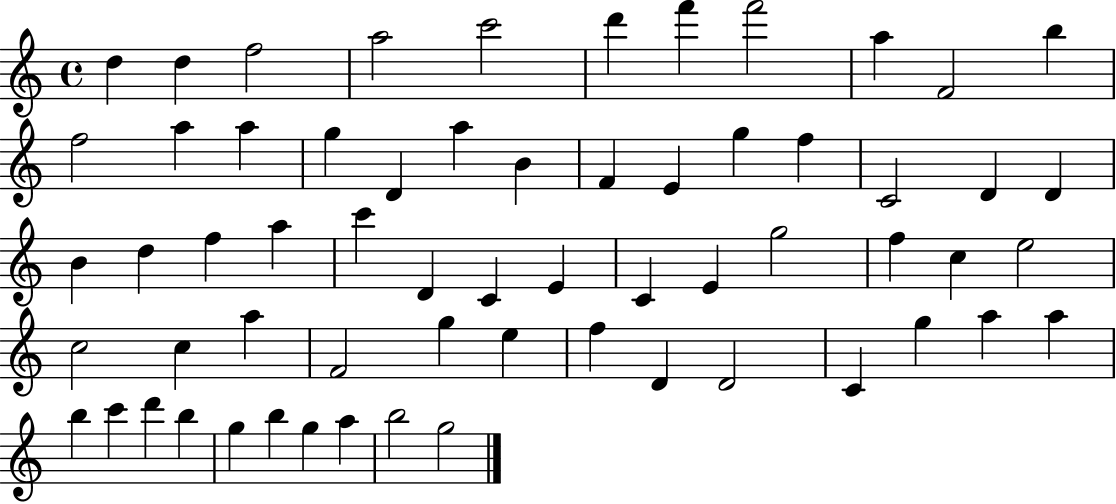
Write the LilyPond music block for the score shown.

{
  \clef treble
  \time 4/4
  \defaultTimeSignature
  \key c \major
  d''4 d''4 f''2 | a''2 c'''2 | d'''4 f'''4 f'''2 | a''4 f'2 b''4 | \break f''2 a''4 a''4 | g''4 d'4 a''4 b'4 | f'4 e'4 g''4 f''4 | c'2 d'4 d'4 | \break b'4 d''4 f''4 a''4 | c'''4 d'4 c'4 e'4 | c'4 e'4 g''2 | f''4 c''4 e''2 | \break c''2 c''4 a''4 | f'2 g''4 e''4 | f''4 d'4 d'2 | c'4 g''4 a''4 a''4 | \break b''4 c'''4 d'''4 b''4 | g''4 b''4 g''4 a''4 | b''2 g''2 | \bar "|."
}